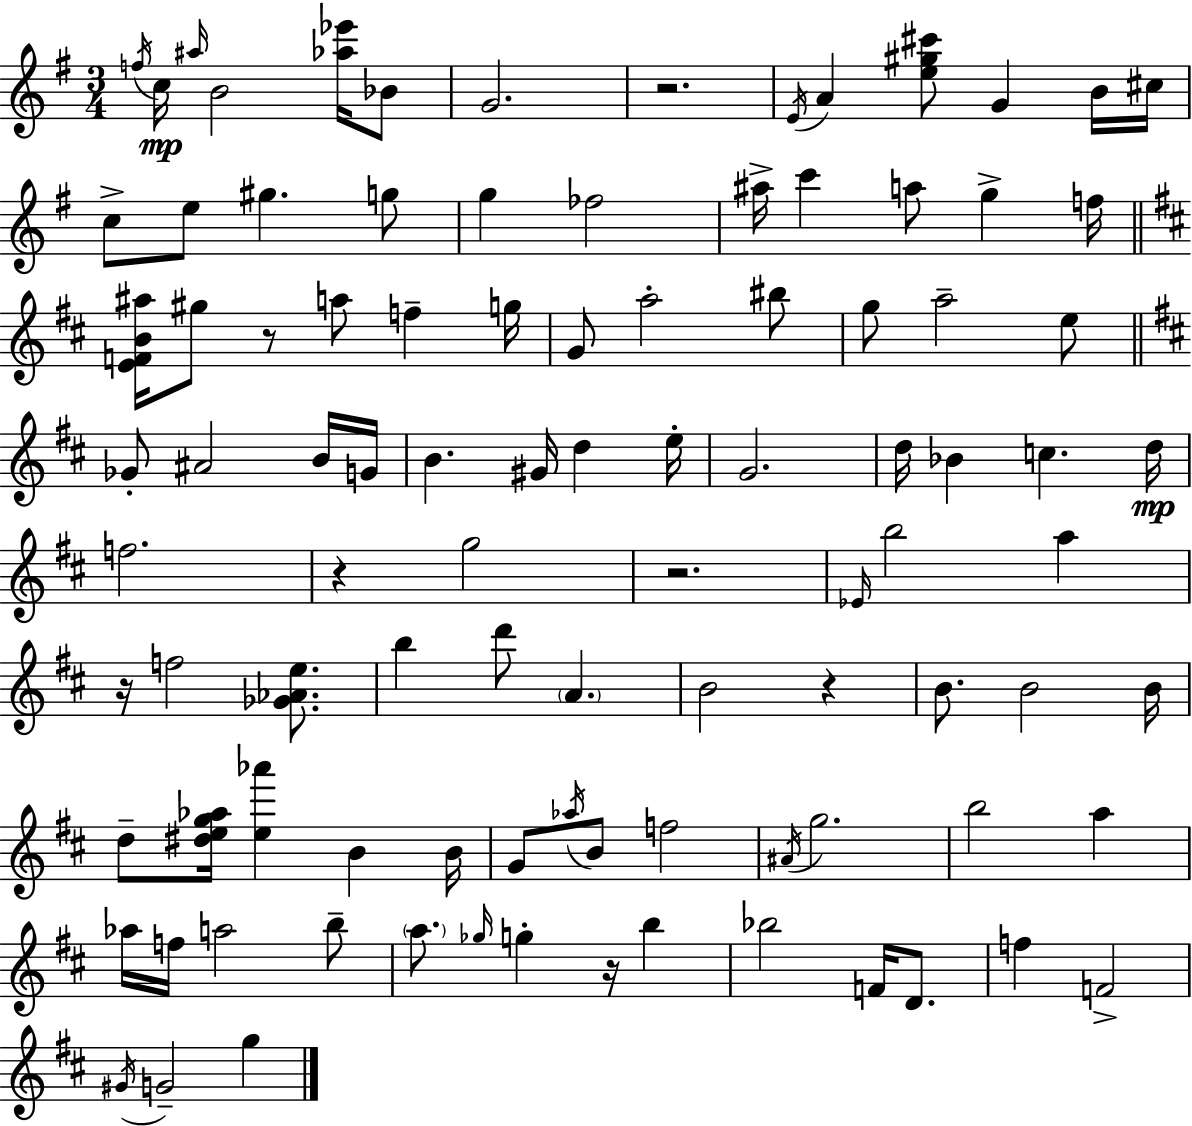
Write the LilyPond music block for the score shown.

{
  \clef treble
  \numericTimeSignature
  \time 3/4
  \key e \minor
  \acciaccatura { f''16 }\mp c''16 \grace { ais''16 } b'2 <aes'' ees'''>16 bes'8 | g'2. | r2. | \acciaccatura { e'16 } a'4 <e'' gis'' cis'''>8 g'4 b'16 cis''16 | \break c''8-> e''8 gis''4. g''8 | g''4 fes''2 | ais''16-> c'''4 a''8 g''4-> f''16 | \bar "||" \break \key d \major <e' f' b' ais''>16 gis''8 r8 a''8 f''4-- g''16 | g'8 a''2-. bis''8 | g''8 a''2-- e''8 | \bar "||" \break \key b \minor ges'8-. ais'2 b'16 g'16 | b'4. gis'16 d''4 e''16-. | g'2. | d''16 bes'4 c''4. d''16\mp | \break f''2. | r4 g''2 | r2. | \grace { ees'16 } b''2 a''4 | \break r16 f''2 <ges' aes' e''>8. | b''4 d'''8 \parenthesize a'4. | b'2 r4 | b'8. b'2 b'16 | \break d''8-- <dis'' e'' g'' aes''>16 <e'' aes'''>4 b'4 b'16 | g'8 \acciaccatura { aes''16 } b'8 f''2 | \acciaccatura { ais'16 } g''2. | b''2 a''4 | \break aes''16 f''16 a''2 b''8-- | \parenthesize a''8. \grace { ges''16 } g''4-. r16 b''4 | bes''2 f'16 d'8. | f''4 f'2-> | \break \acciaccatura { gis'16 } g'2-- g''4 | \bar "|."
}